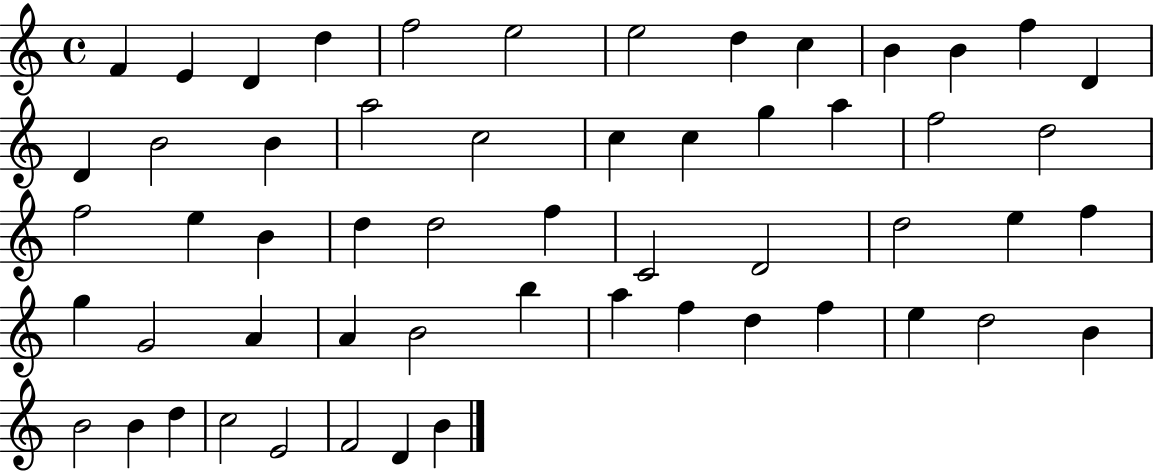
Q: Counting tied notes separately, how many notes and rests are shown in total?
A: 56